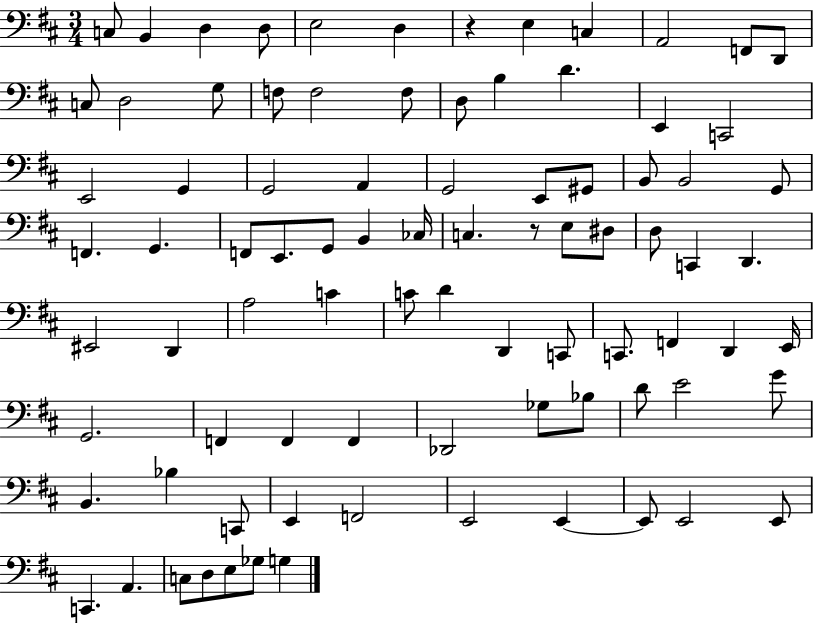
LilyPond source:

{
  \clef bass
  \numericTimeSignature
  \time 3/4
  \key d \major
  c8 b,4 d4 d8 | e2 d4 | r4 e4 c4 | a,2 f,8 d,8 | \break c8 d2 g8 | f8 f2 f8 | d8 b4 d'4. | e,4 c,2 | \break e,2 g,4 | g,2 a,4 | g,2 e,8 gis,8 | b,8 b,2 g,8 | \break f,4. g,4. | f,8 e,8. g,8 b,4 ces16 | c4. r8 e8 dis8 | d8 c,4 d,4. | \break eis,2 d,4 | a2 c'4 | c'8 d'4 d,4 c,8 | c,8. f,4 d,4 e,16 | \break g,2. | f,4 f,4 f,4 | des,2 ges8 bes8 | d'8 e'2 g'8 | \break b,4. bes4 c,8 | e,4 f,2 | e,2 e,4~ | e,8 e,2 e,8 | \break c,4. a,4. | c8 d8 e8 ges8 g4 | \bar "|."
}